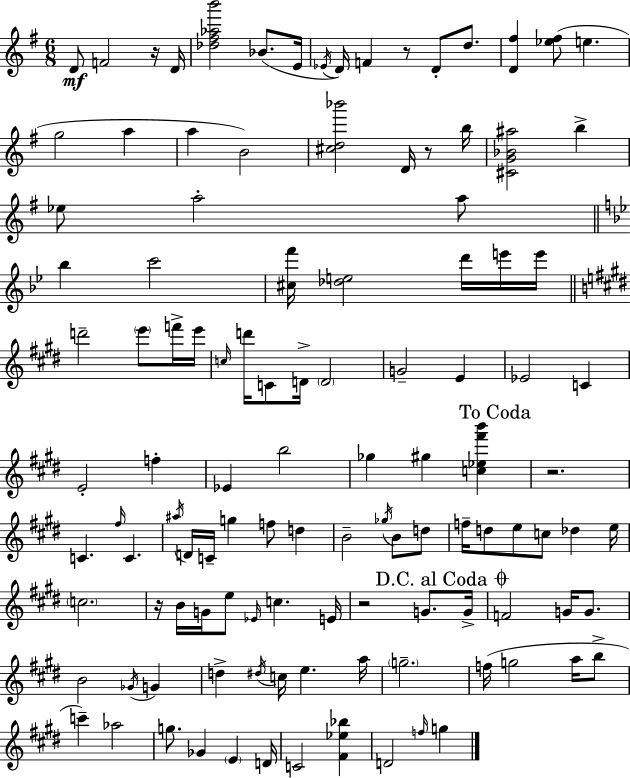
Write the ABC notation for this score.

X:1
T:
M:6/8
L:1/8
K:G
!mf!D =F4 z/2 D/2 | [_df_ab']4 (_B3/2 E/2 | {/_E/2} D/2) =F2 z .D d3/2 | [Df]2 ([_ef] =e3 |
g4 a2 | a2 B4) | [^cd_b']4 D/2 z =b/2 | [^CG_B^a]4 !accent!=b2 |
_e .a4 a ||
K:Gm
b2 c'4 | [^cf']/2 [_d=e]4 =d'/2 =e'/2 =e'/2 ||
K:E
!tenuto!=d'4 e' !accent!=f'/2 e'/2 | {=c/2} =d'/2 =C !accent!=D/2 =D4 | !tenuto!=G4 E2 | _E4 =C2 |
.E4 .=f2 | _E2 b4 | _g2 ^g2 [=c_ef'b']2 "^To Coda"| z6 |
=C3 {f/2} =C3 | {/^a/2} =D/2 !tenuto!=C/2 =g2 =f =d2 | !tenuto!B4 {/_g/2} B =d | !tenuto!=f/2 =d e =c _d2 e/2 |
=c6 | z/2 B/2 =G/2 e {_E/2} =c3 =E/2 | z4 =G3/2 !accent!=G/2 "^D.C. al Coda"| !coda!=F4 =G/2 =G3/2 |
B4 {/_G/2} =G2 | !accent!=d2 {/^d/2} =c/2 e3 a/2 | !tenuto!=g6 | (=f/2 =g4 a/2 !accent!b |
!tenuto!=c'2) _a4 | =g3/2 _G2 E2 =D/2 | =C4 [F_e_b]2 | =D4 {=f/2} =g2 |]